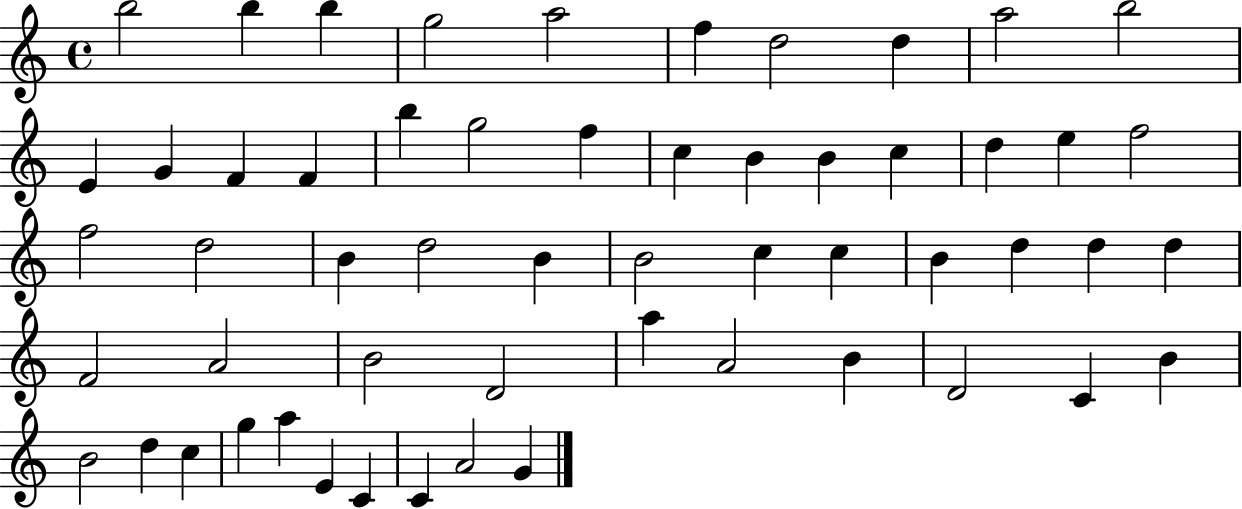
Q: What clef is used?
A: treble